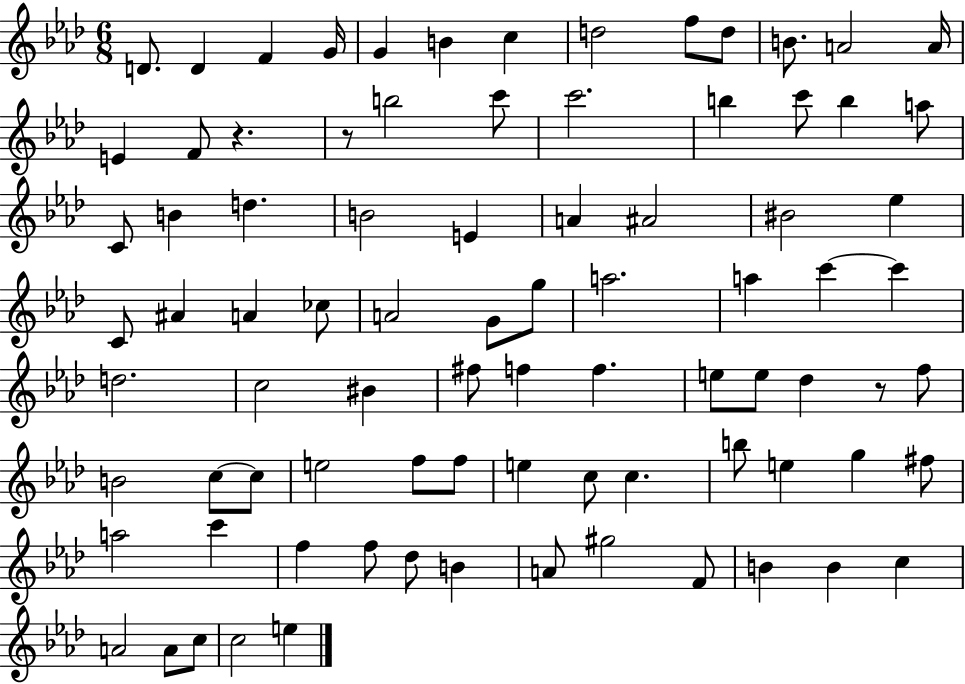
D4/e. D4/q F4/q G4/s G4/q B4/q C5/q D5/h F5/e D5/e B4/e. A4/h A4/s E4/q F4/e R/q. R/e B5/h C6/e C6/h. B5/q C6/e B5/q A5/e C4/e B4/q D5/q. B4/h E4/q A4/q A#4/h B#4/h Eb5/q C4/e A#4/q A4/q Cb5/e A4/h G4/e G5/e A5/h. A5/q C6/q C6/q D5/h. C5/h B#4/q F#5/e F5/q F5/q. E5/e E5/e Db5/q R/e F5/e B4/h C5/e C5/e E5/h F5/e F5/e E5/q C5/e C5/q. B5/e E5/q G5/q F#5/e A5/h C6/q F5/q F5/e Db5/e B4/q A4/e G#5/h F4/e B4/q B4/q C5/q A4/h A4/e C5/e C5/h E5/q